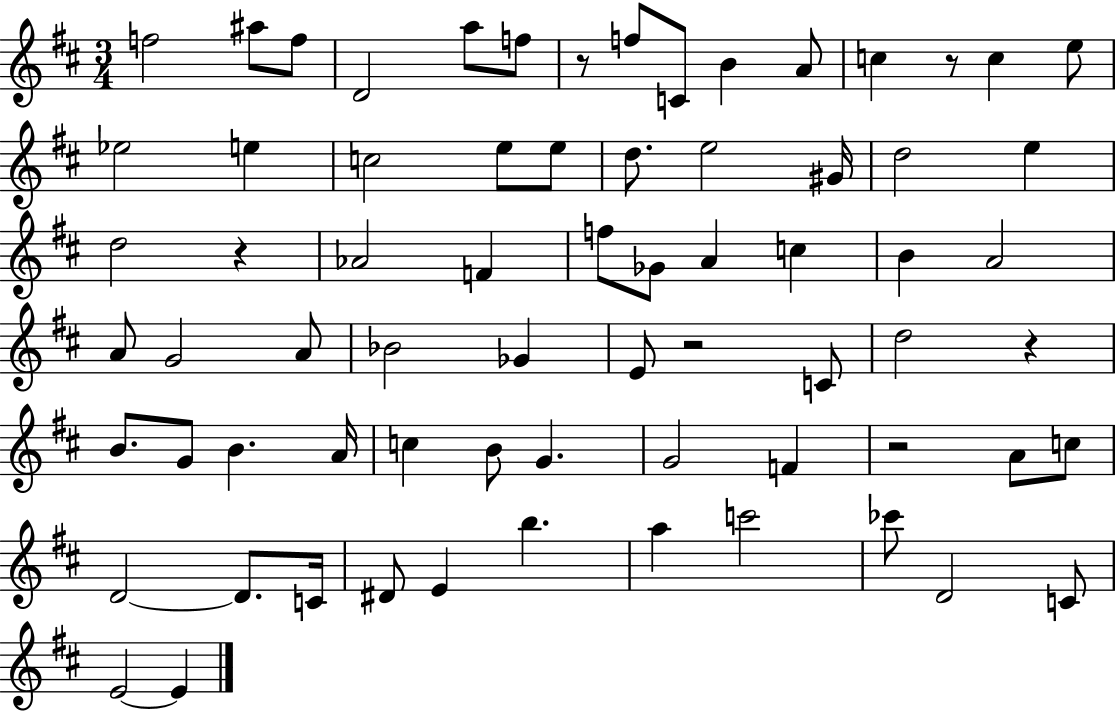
F5/h A#5/e F5/e D4/h A5/e F5/e R/e F5/e C4/e B4/q A4/e C5/q R/e C5/q E5/e Eb5/h E5/q C5/h E5/e E5/e D5/e. E5/h G#4/s D5/h E5/q D5/h R/q Ab4/h F4/q F5/e Gb4/e A4/q C5/q B4/q A4/h A4/e G4/h A4/e Bb4/h Gb4/q E4/e R/h C4/e D5/h R/q B4/e. G4/e B4/q. A4/s C5/q B4/e G4/q. G4/h F4/q R/h A4/e C5/e D4/h D4/e. C4/s D#4/e E4/q B5/q. A5/q C6/h Cb6/e D4/h C4/e E4/h E4/q